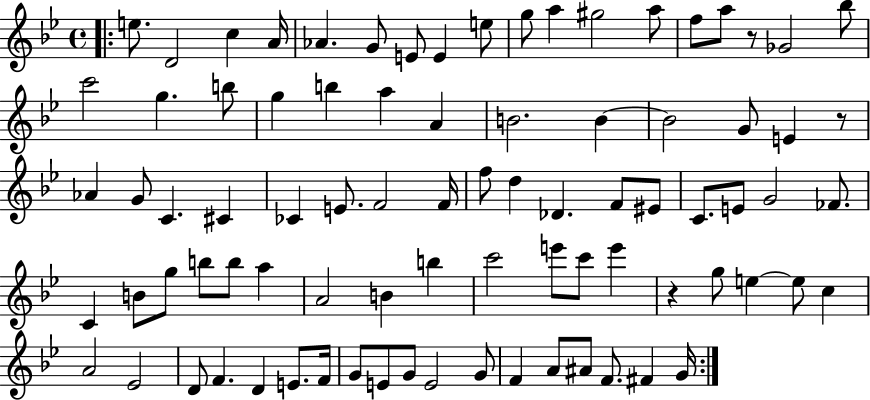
E5/e. D4/h C5/q A4/s Ab4/q. G4/e E4/e E4/q E5/e G5/e A5/q G#5/h A5/e F5/e A5/e R/e Gb4/h Bb5/e C6/h G5/q. B5/e G5/q B5/q A5/q A4/q B4/h. B4/q B4/h G4/e E4/q R/e Ab4/q G4/e C4/q. C#4/q Cb4/q E4/e. F4/h F4/s F5/e D5/q Db4/q. F4/e E#4/e C4/e. E4/e G4/h Fb4/e. C4/q B4/e G5/e B5/e B5/e A5/q A4/h B4/q B5/q C6/h E6/e C6/e E6/q R/q G5/e E5/q E5/e C5/q A4/h Eb4/h D4/e F4/q. D4/q E4/e. F4/s G4/e E4/e G4/e E4/h G4/e F4/q A4/e A#4/e F4/e. F#4/q G4/s